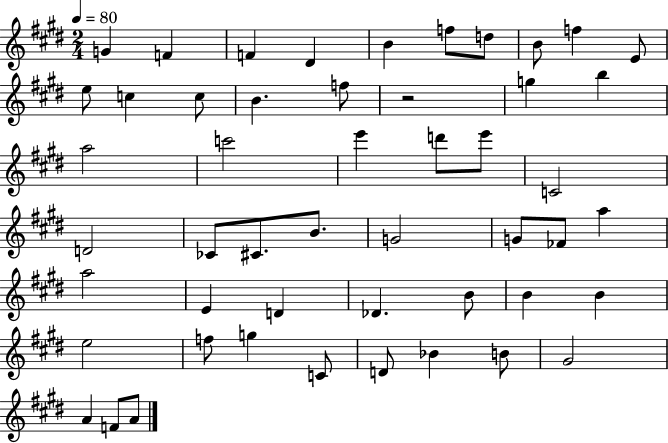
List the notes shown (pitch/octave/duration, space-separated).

G4/q F4/q F4/q D#4/q B4/q F5/e D5/e B4/e F5/q E4/e E5/e C5/q C5/e B4/q. F5/e R/h G5/q B5/q A5/h C6/h E6/q D6/e E6/e C4/h D4/h Cb4/e C#4/e. B4/e. G4/h G4/e Fb4/e A5/q A5/h E4/q D4/q Db4/q. B4/e B4/q B4/q E5/h F5/e G5/q C4/e D4/e Bb4/q B4/e G#4/h A4/q F4/e A4/e